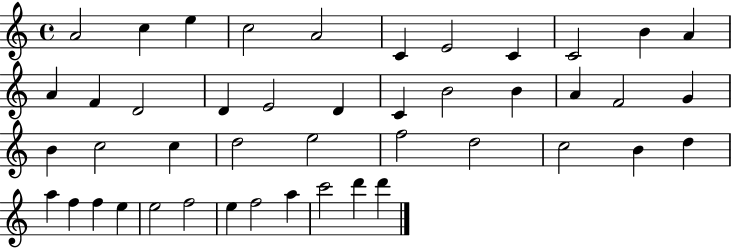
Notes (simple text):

A4/h C5/q E5/q C5/h A4/h C4/q E4/h C4/q C4/h B4/q A4/q A4/q F4/q D4/h D4/q E4/h D4/q C4/q B4/h B4/q A4/q F4/h G4/q B4/q C5/h C5/q D5/h E5/h F5/h D5/h C5/h B4/q D5/q A5/q F5/q F5/q E5/q E5/h F5/h E5/q F5/h A5/q C6/h D6/q D6/q